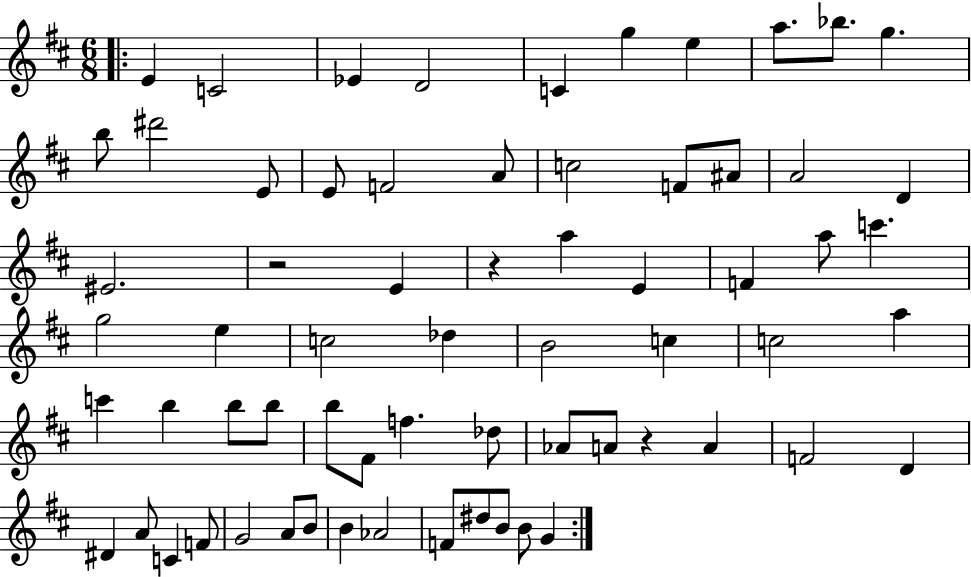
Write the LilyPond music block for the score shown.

{
  \clef treble
  \numericTimeSignature
  \time 6/8
  \key d \major
  \repeat volta 2 { \bar ".|:" e'4 c'2 | ees'4 d'2 | c'4 g''4 e''4 | a''8. bes''8. g''4. | \break b''8 dis'''2 e'8 | e'8 f'2 a'8 | c''2 f'8 ais'8 | a'2 d'4 | \break eis'2. | r2 e'4 | r4 a''4 e'4 | f'4 a''8 c'''4. | \break g''2 e''4 | c''2 des''4 | b'2 c''4 | c''2 a''4 | \break c'''4 b''4 b''8 b''8 | b''8 fis'8 f''4. des''8 | aes'8 a'8 r4 a'4 | f'2 d'4 | \break dis'4 a'8 c'4 f'8 | g'2 a'8 b'8 | b'4 aes'2 | f'8 dis''8 b'8 b'8 g'4 | \break }
}